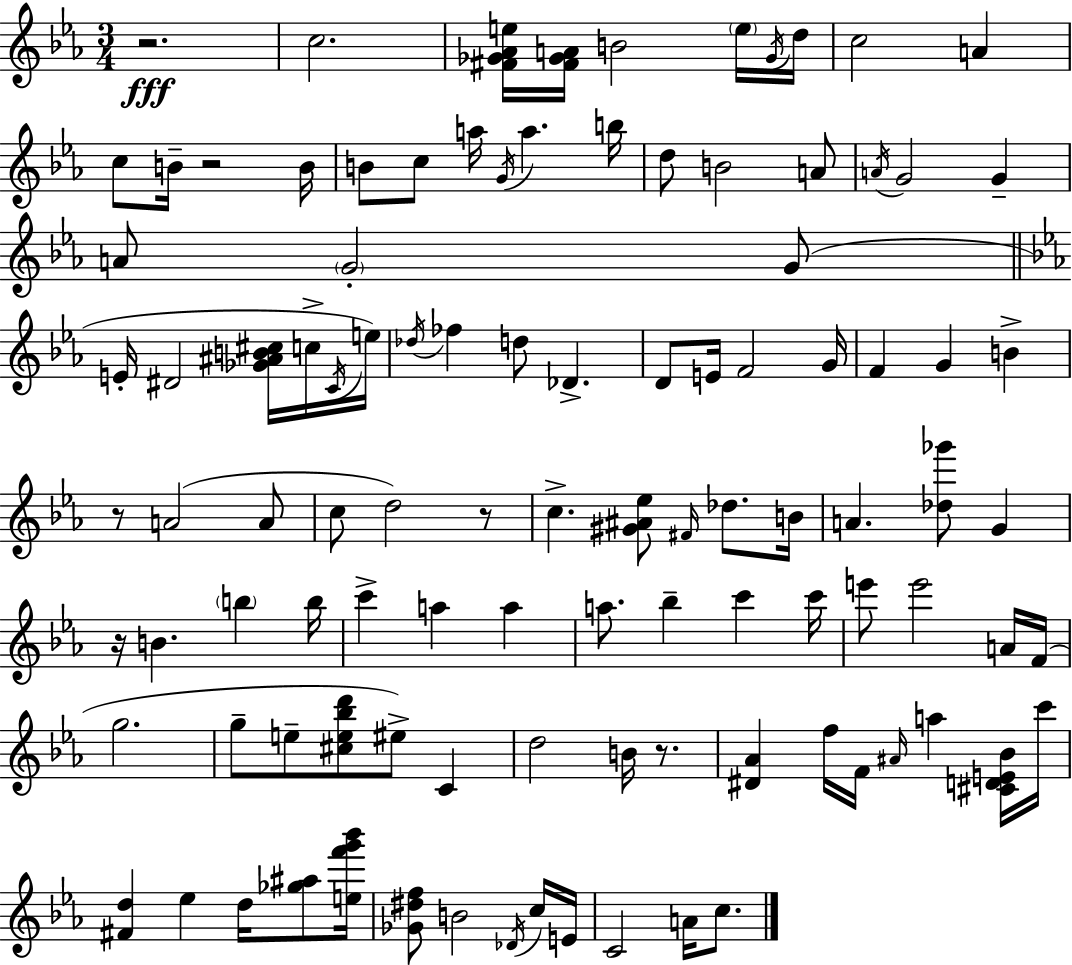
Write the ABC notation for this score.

X:1
T:
M:3/4
L:1/8
K:Eb
!fff!z6 | c6 | [^F_GA=e]/2 [^F_G=A]/2 =B4 =e/2 {/_G/2} d/2 | c4 =A2 |
c !tenuto!=B/2 z4 =B/2 | =B c =a/2 {/G/2} =a3 =b/2 | d =B4 =A | {/=A/2} G4 !tenuto!G2 |
=A .G4 (G ||
K:Eb
.=E/2 ^D4 [_G^A=B^c]/2 !accent!=c/2 {/=C/2} =e/2) | {/_d/2} _f2 =d !accent!_D3 | D =E/2 F4 G/2 | F2 G2 !accent!=B2 |
z (=A4 =A | c d4) z | !accent!c3 [^G^Ae] {^F/2} _d3/2 =B/2 | =A3 [_d_g'] =G2 |
z/2 =B3 =b2 =b/2 | !accent!c'2 =a2 =a2 | =a3/2 !tenuto!b2 c'2 c'/2 | =e' =e'4 =A/2 (F/2 |
g6 | !tenuto!g !tenuto!=e [^c=ebd'] !accent!^e) =C2 | d4 =B/2 z3/2 | [^DA]2 f/2 F/2 {^A/2} =a2 [^C=D=EB]/2 =c'/2 |
[^Fd]2 e2 d/2 [_g^a] [=e=f'=g'b']/2 | [_G^df] =B4 {/_D/2} c/2 =E/2 | C4 =A/2 c3/2 |]